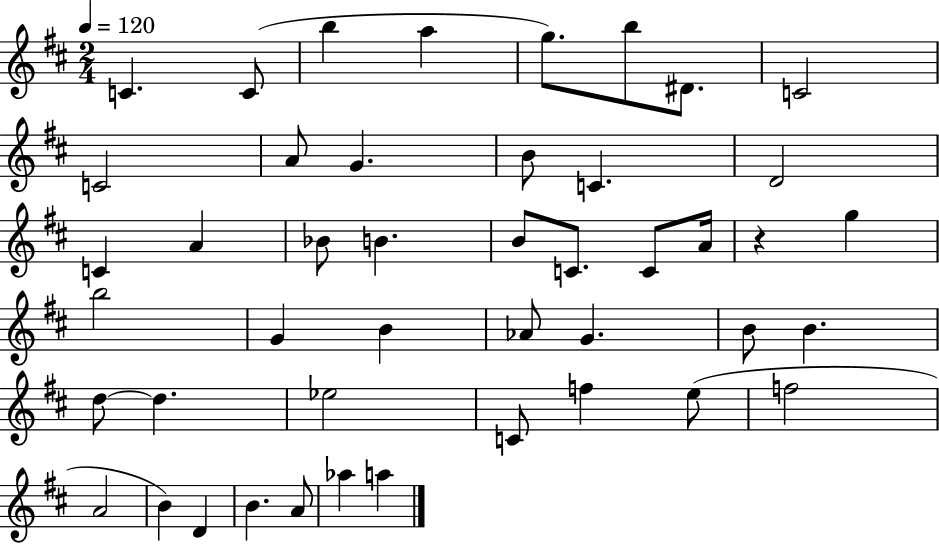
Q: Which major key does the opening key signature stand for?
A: D major